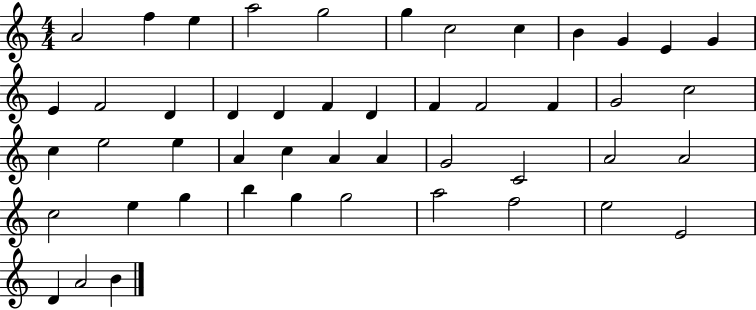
{
  \clef treble
  \numericTimeSignature
  \time 4/4
  \key c \major
  a'2 f''4 e''4 | a''2 g''2 | g''4 c''2 c''4 | b'4 g'4 e'4 g'4 | \break e'4 f'2 d'4 | d'4 d'4 f'4 d'4 | f'4 f'2 f'4 | g'2 c''2 | \break c''4 e''2 e''4 | a'4 c''4 a'4 a'4 | g'2 c'2 | a'2 a'2 | \break c''2 e''4 g''4 | b''4 g''4 g''2 | a''2 f''2 | e''2 e'2 | \break d'4 a'2 b'4 | \bar "|."
}